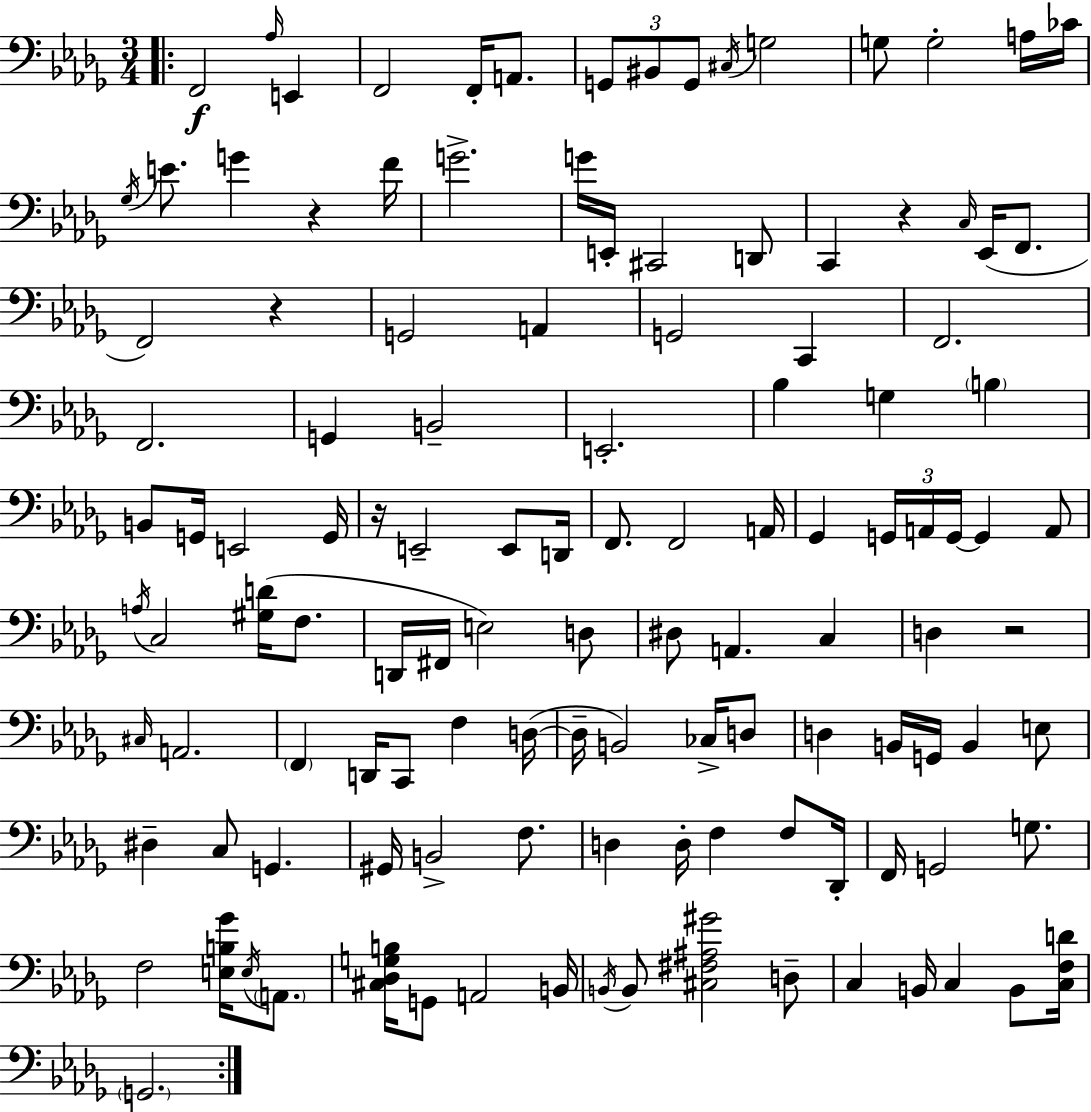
X:1
T:
M:3/4
L:1/8
K:Bbm clef=bass
|: !f!F,,4 {A,/2} =E,,2 | F,,4 .F,,/2 =A,,3/2 | (3=G,, ^B,, =G,, {/^C,/2} =G,4 | =G, .=G,4 =A,/2 _C/2 |
{/G,/2} =E3/2 =G2 z2 F/2 | !accent!=G6 | =G/2 .=E,,/2 ^C,,4 =D,, | C,,2 z2 {C,/2} (E,,/2 F,,3/2 |
F,,4) z2 | =G,,4 =A,,2 | =G,,4 C,,2 | F,,6 |
F,,6 | =G,,2 !tenuto!=B,,4 | .=E,,6 | B,2 =G,2 =B,2 |
=B,, =G,,/2 =E,,4 =G,,/2 | z/2 !tenuto!=E,,4 =E,, =D,,/2 | F,,3/2 F,,4 =A,,/2 | G,,2 (3=G,,/2 =A,,/2 =G,,/2- =G,,2 =A,, |
{/=A,/2} C,4 ([^G,=D]/2 F,3/2 | =D,,/2 ^F,,/2 =E,4) =D, | ^D, =A,,3 C,2 | =D,2 z4 |
{^C,/2} =A,,6 | F,,2 =D,,/2 C,, F,2 (=D,/2- | !tenuto!=D,/2 =B,,4) !accent!_C,/2 =D, | =D,2 =B,,/2 =G,,/2 =B,,2 =E, |
!tenuto!^D,2 C, =G,,3 | ^G,,/2 !accent!=B,,4 F,3/2 | =D,2 .=D,/2 F,2 F, ._D,,/2 | F,,/2 =G,,4 =G,3/2 |
F,4 [=E,=B,G]/2 {/=E,/2} =A,,3/2 | [^C,D,=G,=B,]/2 =G,, =A,,4 =B,,/2 | {/=B,,/2} =B,, [^C,^F,^A,^G]4 !tenuto!=D, | C,2 =B,,/2 C,2 =B,, [C,F,=D]/2 |
=G,,6 :|